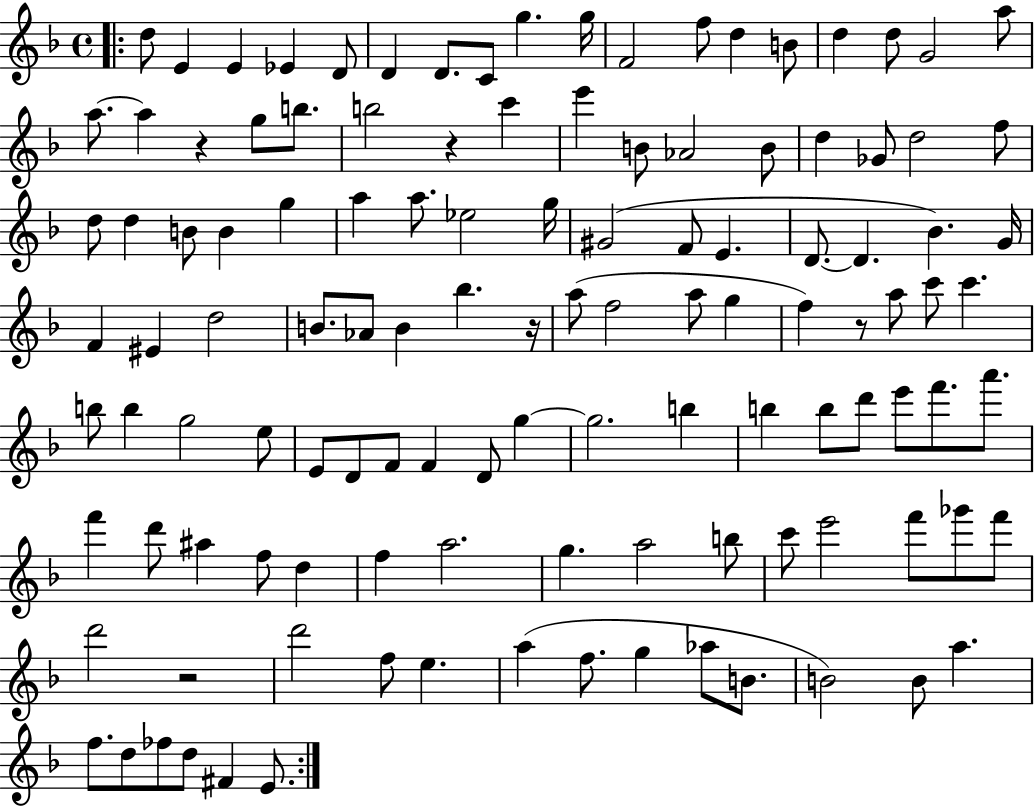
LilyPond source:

{
  \clef treble
  \time 4/4
  \defaultTimeSignature
  \key f \major
  \repeat volta 2 { \bar ".|:" d''8 e'4 e'4 ees'4 d'8 | d'4 d'8. c'8 g''4. g''16 | f'2 f''8 d''4 b'8 | d''4 d''8 g'2 a''8 | \break a''8.~ a''4 r4 g''8 b''8. | b''2 r4 c'''4 | e'''4 b'8 aes'2 b'8 | d''4 ges'8 d''2 f''8 | \break d''8 d''4 b'8 b'4 g''4 | a''4 a''8. ees''2 g''16 | gis'2( f'8 e'4. | d'8.~ d'4. bes'4.) g'16 | \break f'4 eis'4 d''2 | b'8. aes'8 b'4 bes''4. r16 | a''8( f''2 a''8 g''4 | f''4) r8 a''8 c'''8 c'''4. | \break b''8 b''4 g''2 e''8 | e'8 d'8 f'8 f'4 d'8 g''4~ | g''2. b''4 | b''4 b''8 d'''8 e'''8 f'''8. a'''8. | \break f'''4 d'''8 ais''4 f''8 d''4 | f''4 a''2. | g''4. a''2 b''8 | c'''8 e'''2 f'''8 ges'''8 f'''8 | \break d'''2 r2 | d'''2 f''8 e''4. | a''4( f''8. g''4 aes''8 b'8. | b'2) b'8 a''4. | \break f''8. d''8 fes''8 d''8 fis'4 e'8. | }
}